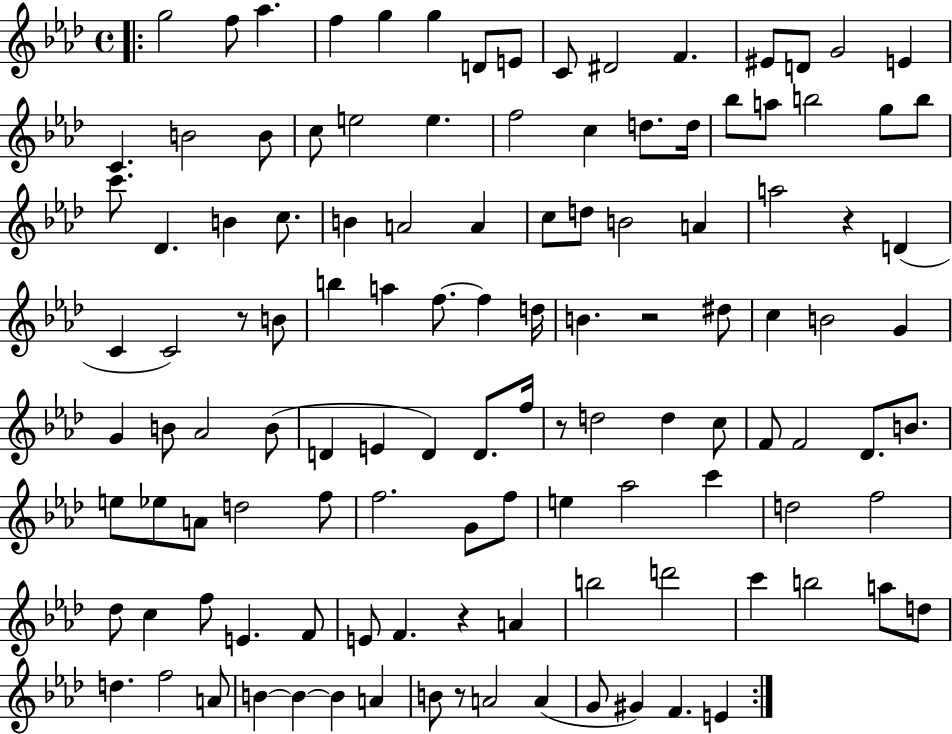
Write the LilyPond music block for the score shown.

{
  \clef treble
  \time 4/4
  \defaultTimeSignature
  \key aes \major
  \repeat volta 2 { \bar ".|:" g''2 f''8 aes''4. | f''4 g''4 g''4 d'8 e'8 | c'8 dis'2 f'4. | eis'8 d'8 g'2 e'4 | \break c'4. b'2 b'8 | c''8 e''2 e''4. | f''2 c''4 d''8. d''16 | bes''8 a''8 b''2 g''8 b''8 | \break c'''8. des'4. b'4 c''8. | b'4 a'2 a'4 | c''8 d''8 b'2 a'4 | a''2 r4 d'4( | \break c'4 c'2) r8 b'8 | b''4 a''4 f''8.~ f''4 d''16 | b'4. r2 dis''8 | c''4 b'2 g'4 | \break g'4 b'8 aes'2 b'8( | d'4 e'4 d'4) d'8. f''16 | r8 d''2 d''4 c''8 | f'8 f'2 des'8. b'8. | \break e''8 ees''8 a'8 d''2 f''8 | f''2. g'8 f''8 | e''4 aes''2 c'''4 | d''2 f''2 | \break des''8 c''4 f''8 e'4. f'8 | e'8 f'4. r4 a'4 | b''2 d'''2 | c'''4 b''2 a''8 d''8 | \break d''4. f''2 a'8 | b'4~ b'4~ b'4 a'4 | b'8 r8 a'2 a'4( | g'8 gis'4) f'4. e'4 | \break }
}